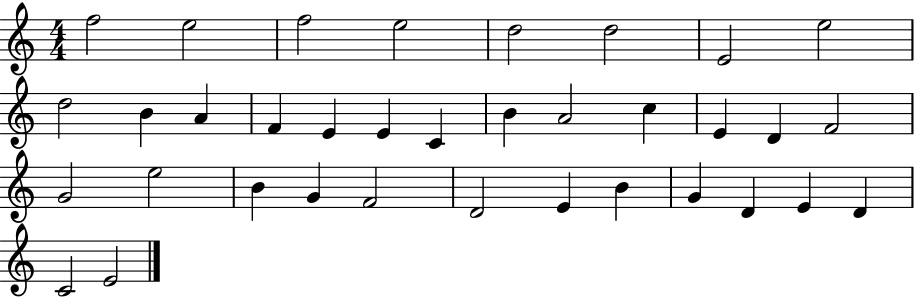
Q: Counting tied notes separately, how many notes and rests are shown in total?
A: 35